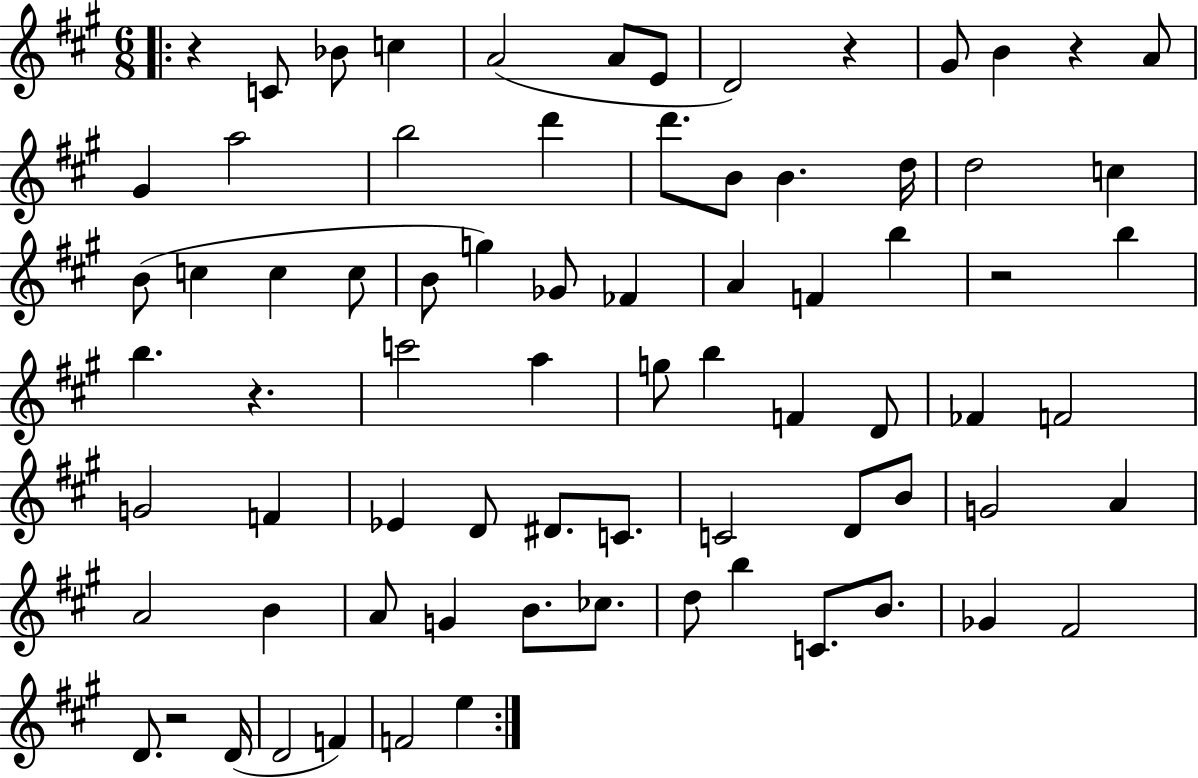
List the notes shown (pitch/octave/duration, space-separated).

R/q C4/e Bb4/e C5/q A4/h A4/e E4/e D4/h R/q G#4/e B4/q R/q A4/e G#4/q A5/h B5/h D6/q D6/e. B4/e B4/q. D5/s D5/h C5/q B4/e C5/q C5/q C5/e B4/e G5/q Gb4/e Fb4/q A4/q F4/q B5/q R/h B5/q B5/q. R/q. C6/h A5/q G5/e B5/q F4/q D4/e Fb4/q F4/h G4/h F4/q Eb4/q D4/e D#4/e. C4/e. C4/h D4/e B4/e G4/h A4/q A4/h B4/q A4/e G4/q B4/e. Cb5/e. D5/e B5/q C4/e. B4/e. Gb4/q F#4/h D4/e. R/h D4/s D4/h F4/q F4/h E5/q